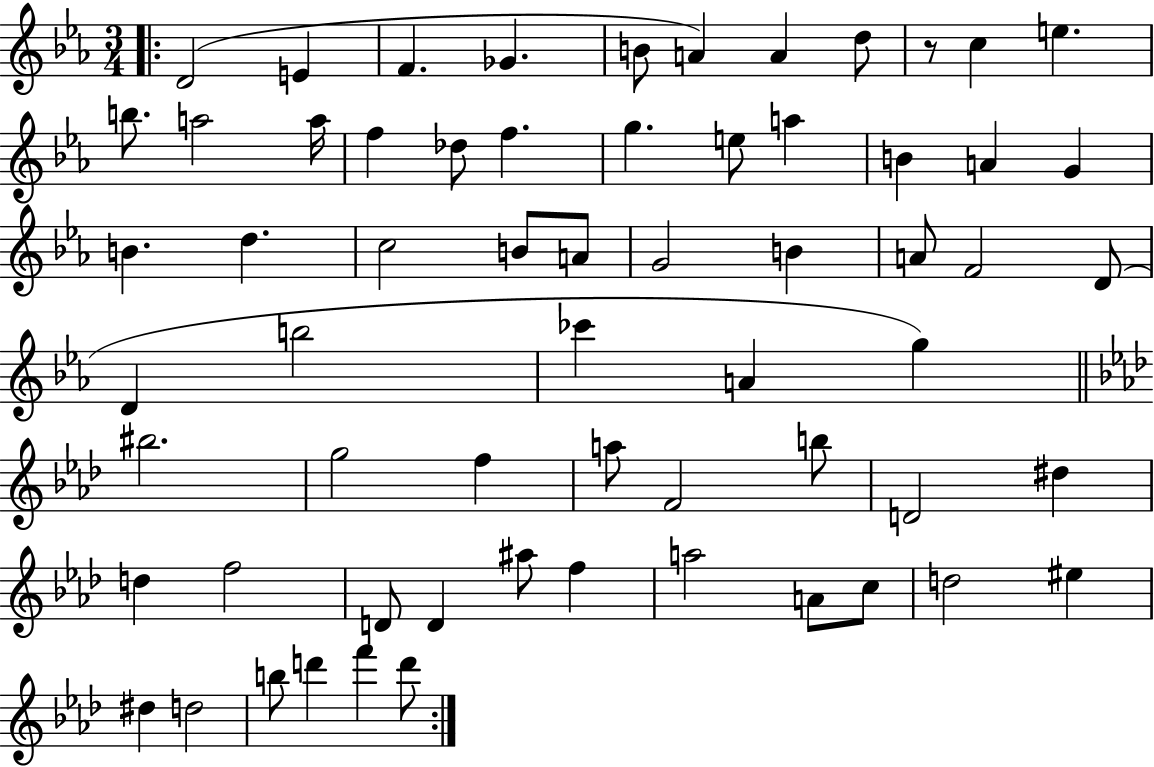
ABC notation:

X:1
T:
M:3/4
L:1/8
K:Eb
|: (D4 =E2 | F3 _G3 | =B =A2) =A2 d | z c2 =e3 |
=b3/2 =a4 =a/2 | f2 _d f3 | g3 =e =a2 | =B2 =A2 G2 |
=B3 d3 | c4 =B =A | G4 =B2 | =A F4 (D |
D2 =b4 | _c'2 =A2 g2) ||
K:Fm
^b6 | g4 f2 | =a F4 =b | =D4 ^d2 |
=d2 f4 | =D =D2 ^a f2 | =a4 =A c | =d4 ^e2 |
^d2 =d4 | =b =d'2 f'2 =d' :|